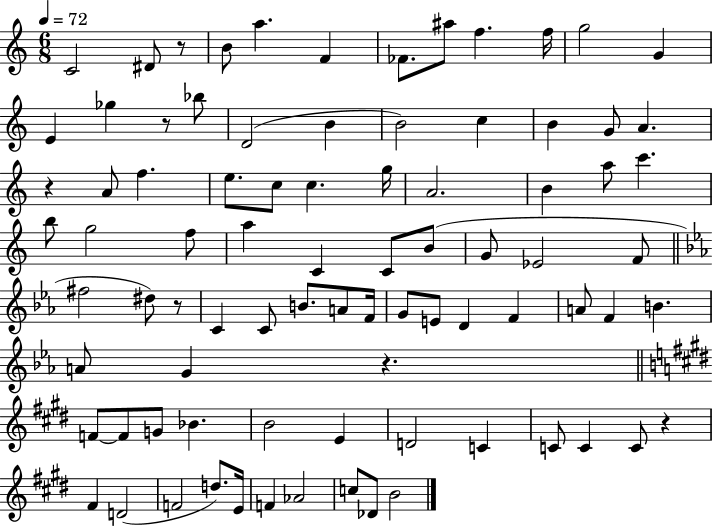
X:1
T:
M:6/8
L:1/8
Q:1/4=72
K:C
C4 ^D z | B a3 F2 | _F3/2 ^a =f3 =f/2 | g4 G2 |
E2 _g2 z _b | (D4 B2 | B4) c2 | B2 G A3 |
z2 A f3 | e3/2 c c3 g/2 | A6 | B2 a c'3 |
b g4 f | a2 C2 C (B | G _E4 F ||
K:Cm
^f4 ^d) z | C2 C =B3/2 =A F/2 | G =E D2 F2 | =A F2 =B3 |
=A G2 z3 ||
K:E
=F- =F =G _B3 | B4 E2 | =D4 =C2 | =C =C2 =C z2 |
F2 (=D4 | =F4 =d3/2) E/2 | =F2 _A4 | =c _D B4 |]